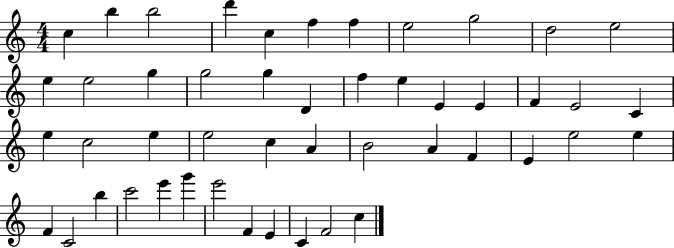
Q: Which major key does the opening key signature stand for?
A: C major